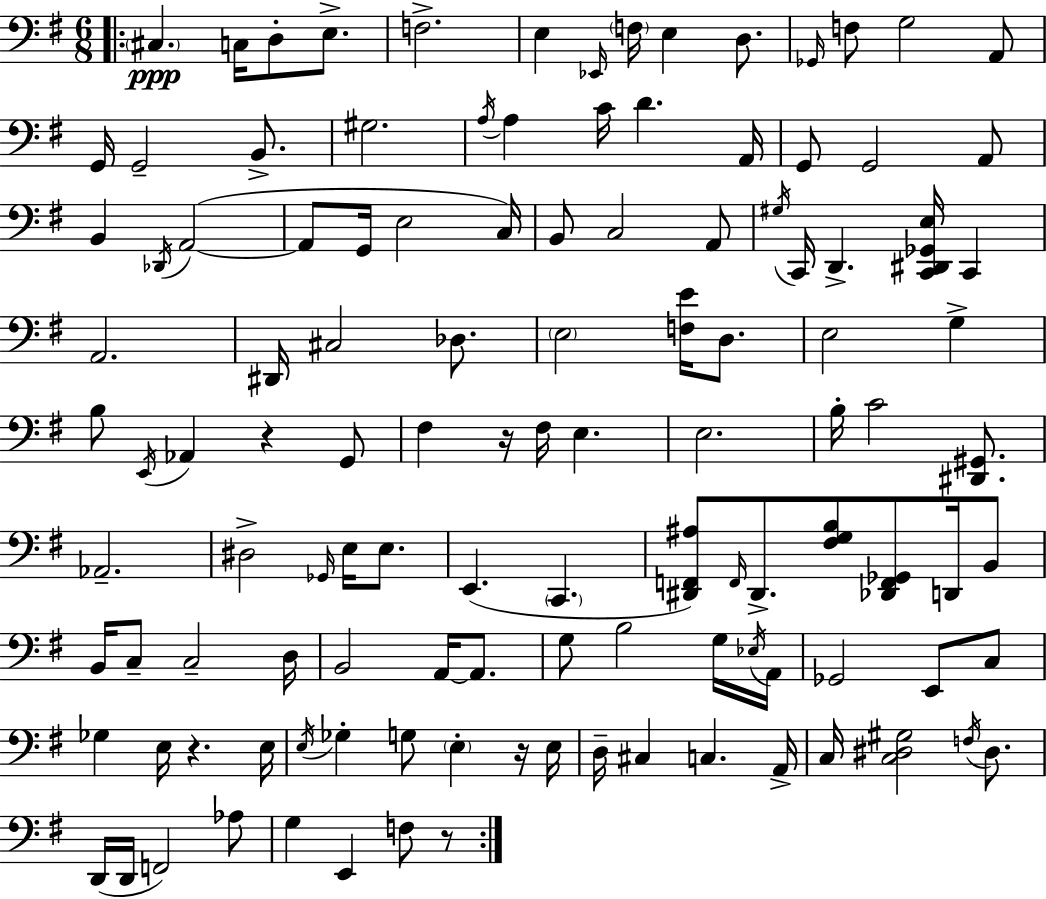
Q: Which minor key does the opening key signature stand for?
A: E minor